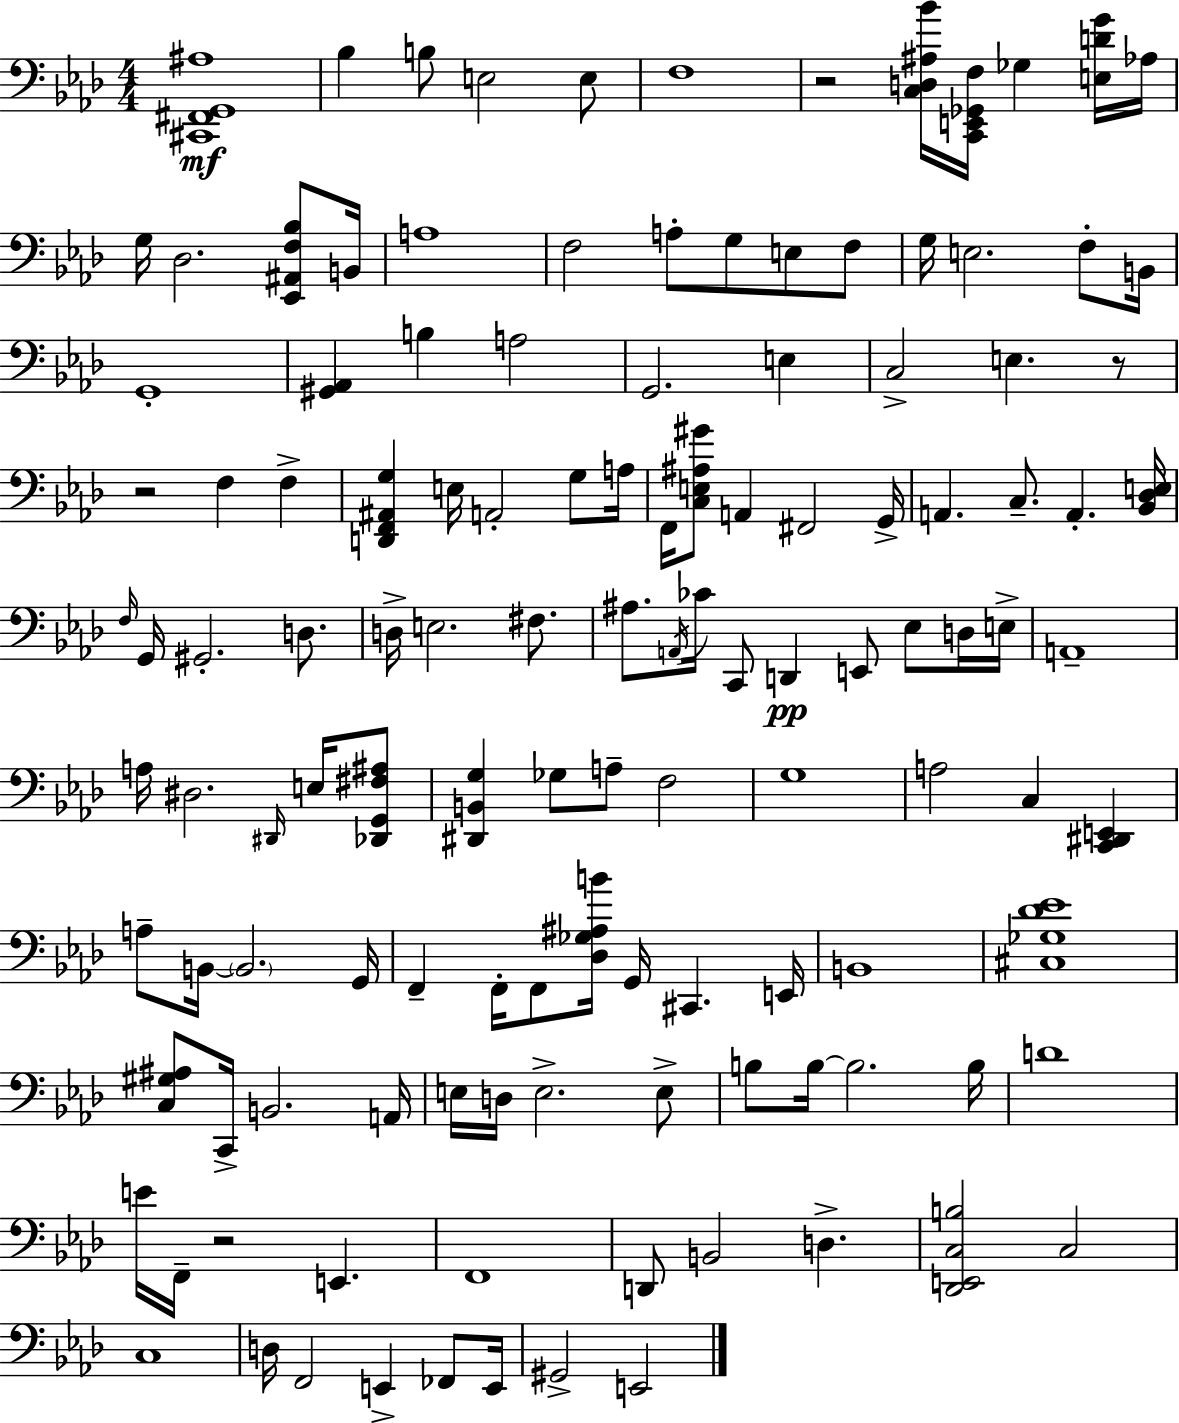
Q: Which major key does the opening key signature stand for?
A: Ab major